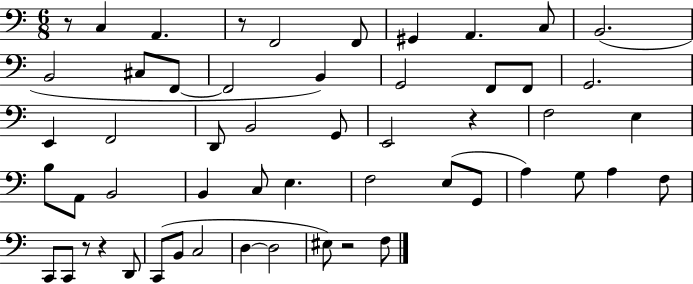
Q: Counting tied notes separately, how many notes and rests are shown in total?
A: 54